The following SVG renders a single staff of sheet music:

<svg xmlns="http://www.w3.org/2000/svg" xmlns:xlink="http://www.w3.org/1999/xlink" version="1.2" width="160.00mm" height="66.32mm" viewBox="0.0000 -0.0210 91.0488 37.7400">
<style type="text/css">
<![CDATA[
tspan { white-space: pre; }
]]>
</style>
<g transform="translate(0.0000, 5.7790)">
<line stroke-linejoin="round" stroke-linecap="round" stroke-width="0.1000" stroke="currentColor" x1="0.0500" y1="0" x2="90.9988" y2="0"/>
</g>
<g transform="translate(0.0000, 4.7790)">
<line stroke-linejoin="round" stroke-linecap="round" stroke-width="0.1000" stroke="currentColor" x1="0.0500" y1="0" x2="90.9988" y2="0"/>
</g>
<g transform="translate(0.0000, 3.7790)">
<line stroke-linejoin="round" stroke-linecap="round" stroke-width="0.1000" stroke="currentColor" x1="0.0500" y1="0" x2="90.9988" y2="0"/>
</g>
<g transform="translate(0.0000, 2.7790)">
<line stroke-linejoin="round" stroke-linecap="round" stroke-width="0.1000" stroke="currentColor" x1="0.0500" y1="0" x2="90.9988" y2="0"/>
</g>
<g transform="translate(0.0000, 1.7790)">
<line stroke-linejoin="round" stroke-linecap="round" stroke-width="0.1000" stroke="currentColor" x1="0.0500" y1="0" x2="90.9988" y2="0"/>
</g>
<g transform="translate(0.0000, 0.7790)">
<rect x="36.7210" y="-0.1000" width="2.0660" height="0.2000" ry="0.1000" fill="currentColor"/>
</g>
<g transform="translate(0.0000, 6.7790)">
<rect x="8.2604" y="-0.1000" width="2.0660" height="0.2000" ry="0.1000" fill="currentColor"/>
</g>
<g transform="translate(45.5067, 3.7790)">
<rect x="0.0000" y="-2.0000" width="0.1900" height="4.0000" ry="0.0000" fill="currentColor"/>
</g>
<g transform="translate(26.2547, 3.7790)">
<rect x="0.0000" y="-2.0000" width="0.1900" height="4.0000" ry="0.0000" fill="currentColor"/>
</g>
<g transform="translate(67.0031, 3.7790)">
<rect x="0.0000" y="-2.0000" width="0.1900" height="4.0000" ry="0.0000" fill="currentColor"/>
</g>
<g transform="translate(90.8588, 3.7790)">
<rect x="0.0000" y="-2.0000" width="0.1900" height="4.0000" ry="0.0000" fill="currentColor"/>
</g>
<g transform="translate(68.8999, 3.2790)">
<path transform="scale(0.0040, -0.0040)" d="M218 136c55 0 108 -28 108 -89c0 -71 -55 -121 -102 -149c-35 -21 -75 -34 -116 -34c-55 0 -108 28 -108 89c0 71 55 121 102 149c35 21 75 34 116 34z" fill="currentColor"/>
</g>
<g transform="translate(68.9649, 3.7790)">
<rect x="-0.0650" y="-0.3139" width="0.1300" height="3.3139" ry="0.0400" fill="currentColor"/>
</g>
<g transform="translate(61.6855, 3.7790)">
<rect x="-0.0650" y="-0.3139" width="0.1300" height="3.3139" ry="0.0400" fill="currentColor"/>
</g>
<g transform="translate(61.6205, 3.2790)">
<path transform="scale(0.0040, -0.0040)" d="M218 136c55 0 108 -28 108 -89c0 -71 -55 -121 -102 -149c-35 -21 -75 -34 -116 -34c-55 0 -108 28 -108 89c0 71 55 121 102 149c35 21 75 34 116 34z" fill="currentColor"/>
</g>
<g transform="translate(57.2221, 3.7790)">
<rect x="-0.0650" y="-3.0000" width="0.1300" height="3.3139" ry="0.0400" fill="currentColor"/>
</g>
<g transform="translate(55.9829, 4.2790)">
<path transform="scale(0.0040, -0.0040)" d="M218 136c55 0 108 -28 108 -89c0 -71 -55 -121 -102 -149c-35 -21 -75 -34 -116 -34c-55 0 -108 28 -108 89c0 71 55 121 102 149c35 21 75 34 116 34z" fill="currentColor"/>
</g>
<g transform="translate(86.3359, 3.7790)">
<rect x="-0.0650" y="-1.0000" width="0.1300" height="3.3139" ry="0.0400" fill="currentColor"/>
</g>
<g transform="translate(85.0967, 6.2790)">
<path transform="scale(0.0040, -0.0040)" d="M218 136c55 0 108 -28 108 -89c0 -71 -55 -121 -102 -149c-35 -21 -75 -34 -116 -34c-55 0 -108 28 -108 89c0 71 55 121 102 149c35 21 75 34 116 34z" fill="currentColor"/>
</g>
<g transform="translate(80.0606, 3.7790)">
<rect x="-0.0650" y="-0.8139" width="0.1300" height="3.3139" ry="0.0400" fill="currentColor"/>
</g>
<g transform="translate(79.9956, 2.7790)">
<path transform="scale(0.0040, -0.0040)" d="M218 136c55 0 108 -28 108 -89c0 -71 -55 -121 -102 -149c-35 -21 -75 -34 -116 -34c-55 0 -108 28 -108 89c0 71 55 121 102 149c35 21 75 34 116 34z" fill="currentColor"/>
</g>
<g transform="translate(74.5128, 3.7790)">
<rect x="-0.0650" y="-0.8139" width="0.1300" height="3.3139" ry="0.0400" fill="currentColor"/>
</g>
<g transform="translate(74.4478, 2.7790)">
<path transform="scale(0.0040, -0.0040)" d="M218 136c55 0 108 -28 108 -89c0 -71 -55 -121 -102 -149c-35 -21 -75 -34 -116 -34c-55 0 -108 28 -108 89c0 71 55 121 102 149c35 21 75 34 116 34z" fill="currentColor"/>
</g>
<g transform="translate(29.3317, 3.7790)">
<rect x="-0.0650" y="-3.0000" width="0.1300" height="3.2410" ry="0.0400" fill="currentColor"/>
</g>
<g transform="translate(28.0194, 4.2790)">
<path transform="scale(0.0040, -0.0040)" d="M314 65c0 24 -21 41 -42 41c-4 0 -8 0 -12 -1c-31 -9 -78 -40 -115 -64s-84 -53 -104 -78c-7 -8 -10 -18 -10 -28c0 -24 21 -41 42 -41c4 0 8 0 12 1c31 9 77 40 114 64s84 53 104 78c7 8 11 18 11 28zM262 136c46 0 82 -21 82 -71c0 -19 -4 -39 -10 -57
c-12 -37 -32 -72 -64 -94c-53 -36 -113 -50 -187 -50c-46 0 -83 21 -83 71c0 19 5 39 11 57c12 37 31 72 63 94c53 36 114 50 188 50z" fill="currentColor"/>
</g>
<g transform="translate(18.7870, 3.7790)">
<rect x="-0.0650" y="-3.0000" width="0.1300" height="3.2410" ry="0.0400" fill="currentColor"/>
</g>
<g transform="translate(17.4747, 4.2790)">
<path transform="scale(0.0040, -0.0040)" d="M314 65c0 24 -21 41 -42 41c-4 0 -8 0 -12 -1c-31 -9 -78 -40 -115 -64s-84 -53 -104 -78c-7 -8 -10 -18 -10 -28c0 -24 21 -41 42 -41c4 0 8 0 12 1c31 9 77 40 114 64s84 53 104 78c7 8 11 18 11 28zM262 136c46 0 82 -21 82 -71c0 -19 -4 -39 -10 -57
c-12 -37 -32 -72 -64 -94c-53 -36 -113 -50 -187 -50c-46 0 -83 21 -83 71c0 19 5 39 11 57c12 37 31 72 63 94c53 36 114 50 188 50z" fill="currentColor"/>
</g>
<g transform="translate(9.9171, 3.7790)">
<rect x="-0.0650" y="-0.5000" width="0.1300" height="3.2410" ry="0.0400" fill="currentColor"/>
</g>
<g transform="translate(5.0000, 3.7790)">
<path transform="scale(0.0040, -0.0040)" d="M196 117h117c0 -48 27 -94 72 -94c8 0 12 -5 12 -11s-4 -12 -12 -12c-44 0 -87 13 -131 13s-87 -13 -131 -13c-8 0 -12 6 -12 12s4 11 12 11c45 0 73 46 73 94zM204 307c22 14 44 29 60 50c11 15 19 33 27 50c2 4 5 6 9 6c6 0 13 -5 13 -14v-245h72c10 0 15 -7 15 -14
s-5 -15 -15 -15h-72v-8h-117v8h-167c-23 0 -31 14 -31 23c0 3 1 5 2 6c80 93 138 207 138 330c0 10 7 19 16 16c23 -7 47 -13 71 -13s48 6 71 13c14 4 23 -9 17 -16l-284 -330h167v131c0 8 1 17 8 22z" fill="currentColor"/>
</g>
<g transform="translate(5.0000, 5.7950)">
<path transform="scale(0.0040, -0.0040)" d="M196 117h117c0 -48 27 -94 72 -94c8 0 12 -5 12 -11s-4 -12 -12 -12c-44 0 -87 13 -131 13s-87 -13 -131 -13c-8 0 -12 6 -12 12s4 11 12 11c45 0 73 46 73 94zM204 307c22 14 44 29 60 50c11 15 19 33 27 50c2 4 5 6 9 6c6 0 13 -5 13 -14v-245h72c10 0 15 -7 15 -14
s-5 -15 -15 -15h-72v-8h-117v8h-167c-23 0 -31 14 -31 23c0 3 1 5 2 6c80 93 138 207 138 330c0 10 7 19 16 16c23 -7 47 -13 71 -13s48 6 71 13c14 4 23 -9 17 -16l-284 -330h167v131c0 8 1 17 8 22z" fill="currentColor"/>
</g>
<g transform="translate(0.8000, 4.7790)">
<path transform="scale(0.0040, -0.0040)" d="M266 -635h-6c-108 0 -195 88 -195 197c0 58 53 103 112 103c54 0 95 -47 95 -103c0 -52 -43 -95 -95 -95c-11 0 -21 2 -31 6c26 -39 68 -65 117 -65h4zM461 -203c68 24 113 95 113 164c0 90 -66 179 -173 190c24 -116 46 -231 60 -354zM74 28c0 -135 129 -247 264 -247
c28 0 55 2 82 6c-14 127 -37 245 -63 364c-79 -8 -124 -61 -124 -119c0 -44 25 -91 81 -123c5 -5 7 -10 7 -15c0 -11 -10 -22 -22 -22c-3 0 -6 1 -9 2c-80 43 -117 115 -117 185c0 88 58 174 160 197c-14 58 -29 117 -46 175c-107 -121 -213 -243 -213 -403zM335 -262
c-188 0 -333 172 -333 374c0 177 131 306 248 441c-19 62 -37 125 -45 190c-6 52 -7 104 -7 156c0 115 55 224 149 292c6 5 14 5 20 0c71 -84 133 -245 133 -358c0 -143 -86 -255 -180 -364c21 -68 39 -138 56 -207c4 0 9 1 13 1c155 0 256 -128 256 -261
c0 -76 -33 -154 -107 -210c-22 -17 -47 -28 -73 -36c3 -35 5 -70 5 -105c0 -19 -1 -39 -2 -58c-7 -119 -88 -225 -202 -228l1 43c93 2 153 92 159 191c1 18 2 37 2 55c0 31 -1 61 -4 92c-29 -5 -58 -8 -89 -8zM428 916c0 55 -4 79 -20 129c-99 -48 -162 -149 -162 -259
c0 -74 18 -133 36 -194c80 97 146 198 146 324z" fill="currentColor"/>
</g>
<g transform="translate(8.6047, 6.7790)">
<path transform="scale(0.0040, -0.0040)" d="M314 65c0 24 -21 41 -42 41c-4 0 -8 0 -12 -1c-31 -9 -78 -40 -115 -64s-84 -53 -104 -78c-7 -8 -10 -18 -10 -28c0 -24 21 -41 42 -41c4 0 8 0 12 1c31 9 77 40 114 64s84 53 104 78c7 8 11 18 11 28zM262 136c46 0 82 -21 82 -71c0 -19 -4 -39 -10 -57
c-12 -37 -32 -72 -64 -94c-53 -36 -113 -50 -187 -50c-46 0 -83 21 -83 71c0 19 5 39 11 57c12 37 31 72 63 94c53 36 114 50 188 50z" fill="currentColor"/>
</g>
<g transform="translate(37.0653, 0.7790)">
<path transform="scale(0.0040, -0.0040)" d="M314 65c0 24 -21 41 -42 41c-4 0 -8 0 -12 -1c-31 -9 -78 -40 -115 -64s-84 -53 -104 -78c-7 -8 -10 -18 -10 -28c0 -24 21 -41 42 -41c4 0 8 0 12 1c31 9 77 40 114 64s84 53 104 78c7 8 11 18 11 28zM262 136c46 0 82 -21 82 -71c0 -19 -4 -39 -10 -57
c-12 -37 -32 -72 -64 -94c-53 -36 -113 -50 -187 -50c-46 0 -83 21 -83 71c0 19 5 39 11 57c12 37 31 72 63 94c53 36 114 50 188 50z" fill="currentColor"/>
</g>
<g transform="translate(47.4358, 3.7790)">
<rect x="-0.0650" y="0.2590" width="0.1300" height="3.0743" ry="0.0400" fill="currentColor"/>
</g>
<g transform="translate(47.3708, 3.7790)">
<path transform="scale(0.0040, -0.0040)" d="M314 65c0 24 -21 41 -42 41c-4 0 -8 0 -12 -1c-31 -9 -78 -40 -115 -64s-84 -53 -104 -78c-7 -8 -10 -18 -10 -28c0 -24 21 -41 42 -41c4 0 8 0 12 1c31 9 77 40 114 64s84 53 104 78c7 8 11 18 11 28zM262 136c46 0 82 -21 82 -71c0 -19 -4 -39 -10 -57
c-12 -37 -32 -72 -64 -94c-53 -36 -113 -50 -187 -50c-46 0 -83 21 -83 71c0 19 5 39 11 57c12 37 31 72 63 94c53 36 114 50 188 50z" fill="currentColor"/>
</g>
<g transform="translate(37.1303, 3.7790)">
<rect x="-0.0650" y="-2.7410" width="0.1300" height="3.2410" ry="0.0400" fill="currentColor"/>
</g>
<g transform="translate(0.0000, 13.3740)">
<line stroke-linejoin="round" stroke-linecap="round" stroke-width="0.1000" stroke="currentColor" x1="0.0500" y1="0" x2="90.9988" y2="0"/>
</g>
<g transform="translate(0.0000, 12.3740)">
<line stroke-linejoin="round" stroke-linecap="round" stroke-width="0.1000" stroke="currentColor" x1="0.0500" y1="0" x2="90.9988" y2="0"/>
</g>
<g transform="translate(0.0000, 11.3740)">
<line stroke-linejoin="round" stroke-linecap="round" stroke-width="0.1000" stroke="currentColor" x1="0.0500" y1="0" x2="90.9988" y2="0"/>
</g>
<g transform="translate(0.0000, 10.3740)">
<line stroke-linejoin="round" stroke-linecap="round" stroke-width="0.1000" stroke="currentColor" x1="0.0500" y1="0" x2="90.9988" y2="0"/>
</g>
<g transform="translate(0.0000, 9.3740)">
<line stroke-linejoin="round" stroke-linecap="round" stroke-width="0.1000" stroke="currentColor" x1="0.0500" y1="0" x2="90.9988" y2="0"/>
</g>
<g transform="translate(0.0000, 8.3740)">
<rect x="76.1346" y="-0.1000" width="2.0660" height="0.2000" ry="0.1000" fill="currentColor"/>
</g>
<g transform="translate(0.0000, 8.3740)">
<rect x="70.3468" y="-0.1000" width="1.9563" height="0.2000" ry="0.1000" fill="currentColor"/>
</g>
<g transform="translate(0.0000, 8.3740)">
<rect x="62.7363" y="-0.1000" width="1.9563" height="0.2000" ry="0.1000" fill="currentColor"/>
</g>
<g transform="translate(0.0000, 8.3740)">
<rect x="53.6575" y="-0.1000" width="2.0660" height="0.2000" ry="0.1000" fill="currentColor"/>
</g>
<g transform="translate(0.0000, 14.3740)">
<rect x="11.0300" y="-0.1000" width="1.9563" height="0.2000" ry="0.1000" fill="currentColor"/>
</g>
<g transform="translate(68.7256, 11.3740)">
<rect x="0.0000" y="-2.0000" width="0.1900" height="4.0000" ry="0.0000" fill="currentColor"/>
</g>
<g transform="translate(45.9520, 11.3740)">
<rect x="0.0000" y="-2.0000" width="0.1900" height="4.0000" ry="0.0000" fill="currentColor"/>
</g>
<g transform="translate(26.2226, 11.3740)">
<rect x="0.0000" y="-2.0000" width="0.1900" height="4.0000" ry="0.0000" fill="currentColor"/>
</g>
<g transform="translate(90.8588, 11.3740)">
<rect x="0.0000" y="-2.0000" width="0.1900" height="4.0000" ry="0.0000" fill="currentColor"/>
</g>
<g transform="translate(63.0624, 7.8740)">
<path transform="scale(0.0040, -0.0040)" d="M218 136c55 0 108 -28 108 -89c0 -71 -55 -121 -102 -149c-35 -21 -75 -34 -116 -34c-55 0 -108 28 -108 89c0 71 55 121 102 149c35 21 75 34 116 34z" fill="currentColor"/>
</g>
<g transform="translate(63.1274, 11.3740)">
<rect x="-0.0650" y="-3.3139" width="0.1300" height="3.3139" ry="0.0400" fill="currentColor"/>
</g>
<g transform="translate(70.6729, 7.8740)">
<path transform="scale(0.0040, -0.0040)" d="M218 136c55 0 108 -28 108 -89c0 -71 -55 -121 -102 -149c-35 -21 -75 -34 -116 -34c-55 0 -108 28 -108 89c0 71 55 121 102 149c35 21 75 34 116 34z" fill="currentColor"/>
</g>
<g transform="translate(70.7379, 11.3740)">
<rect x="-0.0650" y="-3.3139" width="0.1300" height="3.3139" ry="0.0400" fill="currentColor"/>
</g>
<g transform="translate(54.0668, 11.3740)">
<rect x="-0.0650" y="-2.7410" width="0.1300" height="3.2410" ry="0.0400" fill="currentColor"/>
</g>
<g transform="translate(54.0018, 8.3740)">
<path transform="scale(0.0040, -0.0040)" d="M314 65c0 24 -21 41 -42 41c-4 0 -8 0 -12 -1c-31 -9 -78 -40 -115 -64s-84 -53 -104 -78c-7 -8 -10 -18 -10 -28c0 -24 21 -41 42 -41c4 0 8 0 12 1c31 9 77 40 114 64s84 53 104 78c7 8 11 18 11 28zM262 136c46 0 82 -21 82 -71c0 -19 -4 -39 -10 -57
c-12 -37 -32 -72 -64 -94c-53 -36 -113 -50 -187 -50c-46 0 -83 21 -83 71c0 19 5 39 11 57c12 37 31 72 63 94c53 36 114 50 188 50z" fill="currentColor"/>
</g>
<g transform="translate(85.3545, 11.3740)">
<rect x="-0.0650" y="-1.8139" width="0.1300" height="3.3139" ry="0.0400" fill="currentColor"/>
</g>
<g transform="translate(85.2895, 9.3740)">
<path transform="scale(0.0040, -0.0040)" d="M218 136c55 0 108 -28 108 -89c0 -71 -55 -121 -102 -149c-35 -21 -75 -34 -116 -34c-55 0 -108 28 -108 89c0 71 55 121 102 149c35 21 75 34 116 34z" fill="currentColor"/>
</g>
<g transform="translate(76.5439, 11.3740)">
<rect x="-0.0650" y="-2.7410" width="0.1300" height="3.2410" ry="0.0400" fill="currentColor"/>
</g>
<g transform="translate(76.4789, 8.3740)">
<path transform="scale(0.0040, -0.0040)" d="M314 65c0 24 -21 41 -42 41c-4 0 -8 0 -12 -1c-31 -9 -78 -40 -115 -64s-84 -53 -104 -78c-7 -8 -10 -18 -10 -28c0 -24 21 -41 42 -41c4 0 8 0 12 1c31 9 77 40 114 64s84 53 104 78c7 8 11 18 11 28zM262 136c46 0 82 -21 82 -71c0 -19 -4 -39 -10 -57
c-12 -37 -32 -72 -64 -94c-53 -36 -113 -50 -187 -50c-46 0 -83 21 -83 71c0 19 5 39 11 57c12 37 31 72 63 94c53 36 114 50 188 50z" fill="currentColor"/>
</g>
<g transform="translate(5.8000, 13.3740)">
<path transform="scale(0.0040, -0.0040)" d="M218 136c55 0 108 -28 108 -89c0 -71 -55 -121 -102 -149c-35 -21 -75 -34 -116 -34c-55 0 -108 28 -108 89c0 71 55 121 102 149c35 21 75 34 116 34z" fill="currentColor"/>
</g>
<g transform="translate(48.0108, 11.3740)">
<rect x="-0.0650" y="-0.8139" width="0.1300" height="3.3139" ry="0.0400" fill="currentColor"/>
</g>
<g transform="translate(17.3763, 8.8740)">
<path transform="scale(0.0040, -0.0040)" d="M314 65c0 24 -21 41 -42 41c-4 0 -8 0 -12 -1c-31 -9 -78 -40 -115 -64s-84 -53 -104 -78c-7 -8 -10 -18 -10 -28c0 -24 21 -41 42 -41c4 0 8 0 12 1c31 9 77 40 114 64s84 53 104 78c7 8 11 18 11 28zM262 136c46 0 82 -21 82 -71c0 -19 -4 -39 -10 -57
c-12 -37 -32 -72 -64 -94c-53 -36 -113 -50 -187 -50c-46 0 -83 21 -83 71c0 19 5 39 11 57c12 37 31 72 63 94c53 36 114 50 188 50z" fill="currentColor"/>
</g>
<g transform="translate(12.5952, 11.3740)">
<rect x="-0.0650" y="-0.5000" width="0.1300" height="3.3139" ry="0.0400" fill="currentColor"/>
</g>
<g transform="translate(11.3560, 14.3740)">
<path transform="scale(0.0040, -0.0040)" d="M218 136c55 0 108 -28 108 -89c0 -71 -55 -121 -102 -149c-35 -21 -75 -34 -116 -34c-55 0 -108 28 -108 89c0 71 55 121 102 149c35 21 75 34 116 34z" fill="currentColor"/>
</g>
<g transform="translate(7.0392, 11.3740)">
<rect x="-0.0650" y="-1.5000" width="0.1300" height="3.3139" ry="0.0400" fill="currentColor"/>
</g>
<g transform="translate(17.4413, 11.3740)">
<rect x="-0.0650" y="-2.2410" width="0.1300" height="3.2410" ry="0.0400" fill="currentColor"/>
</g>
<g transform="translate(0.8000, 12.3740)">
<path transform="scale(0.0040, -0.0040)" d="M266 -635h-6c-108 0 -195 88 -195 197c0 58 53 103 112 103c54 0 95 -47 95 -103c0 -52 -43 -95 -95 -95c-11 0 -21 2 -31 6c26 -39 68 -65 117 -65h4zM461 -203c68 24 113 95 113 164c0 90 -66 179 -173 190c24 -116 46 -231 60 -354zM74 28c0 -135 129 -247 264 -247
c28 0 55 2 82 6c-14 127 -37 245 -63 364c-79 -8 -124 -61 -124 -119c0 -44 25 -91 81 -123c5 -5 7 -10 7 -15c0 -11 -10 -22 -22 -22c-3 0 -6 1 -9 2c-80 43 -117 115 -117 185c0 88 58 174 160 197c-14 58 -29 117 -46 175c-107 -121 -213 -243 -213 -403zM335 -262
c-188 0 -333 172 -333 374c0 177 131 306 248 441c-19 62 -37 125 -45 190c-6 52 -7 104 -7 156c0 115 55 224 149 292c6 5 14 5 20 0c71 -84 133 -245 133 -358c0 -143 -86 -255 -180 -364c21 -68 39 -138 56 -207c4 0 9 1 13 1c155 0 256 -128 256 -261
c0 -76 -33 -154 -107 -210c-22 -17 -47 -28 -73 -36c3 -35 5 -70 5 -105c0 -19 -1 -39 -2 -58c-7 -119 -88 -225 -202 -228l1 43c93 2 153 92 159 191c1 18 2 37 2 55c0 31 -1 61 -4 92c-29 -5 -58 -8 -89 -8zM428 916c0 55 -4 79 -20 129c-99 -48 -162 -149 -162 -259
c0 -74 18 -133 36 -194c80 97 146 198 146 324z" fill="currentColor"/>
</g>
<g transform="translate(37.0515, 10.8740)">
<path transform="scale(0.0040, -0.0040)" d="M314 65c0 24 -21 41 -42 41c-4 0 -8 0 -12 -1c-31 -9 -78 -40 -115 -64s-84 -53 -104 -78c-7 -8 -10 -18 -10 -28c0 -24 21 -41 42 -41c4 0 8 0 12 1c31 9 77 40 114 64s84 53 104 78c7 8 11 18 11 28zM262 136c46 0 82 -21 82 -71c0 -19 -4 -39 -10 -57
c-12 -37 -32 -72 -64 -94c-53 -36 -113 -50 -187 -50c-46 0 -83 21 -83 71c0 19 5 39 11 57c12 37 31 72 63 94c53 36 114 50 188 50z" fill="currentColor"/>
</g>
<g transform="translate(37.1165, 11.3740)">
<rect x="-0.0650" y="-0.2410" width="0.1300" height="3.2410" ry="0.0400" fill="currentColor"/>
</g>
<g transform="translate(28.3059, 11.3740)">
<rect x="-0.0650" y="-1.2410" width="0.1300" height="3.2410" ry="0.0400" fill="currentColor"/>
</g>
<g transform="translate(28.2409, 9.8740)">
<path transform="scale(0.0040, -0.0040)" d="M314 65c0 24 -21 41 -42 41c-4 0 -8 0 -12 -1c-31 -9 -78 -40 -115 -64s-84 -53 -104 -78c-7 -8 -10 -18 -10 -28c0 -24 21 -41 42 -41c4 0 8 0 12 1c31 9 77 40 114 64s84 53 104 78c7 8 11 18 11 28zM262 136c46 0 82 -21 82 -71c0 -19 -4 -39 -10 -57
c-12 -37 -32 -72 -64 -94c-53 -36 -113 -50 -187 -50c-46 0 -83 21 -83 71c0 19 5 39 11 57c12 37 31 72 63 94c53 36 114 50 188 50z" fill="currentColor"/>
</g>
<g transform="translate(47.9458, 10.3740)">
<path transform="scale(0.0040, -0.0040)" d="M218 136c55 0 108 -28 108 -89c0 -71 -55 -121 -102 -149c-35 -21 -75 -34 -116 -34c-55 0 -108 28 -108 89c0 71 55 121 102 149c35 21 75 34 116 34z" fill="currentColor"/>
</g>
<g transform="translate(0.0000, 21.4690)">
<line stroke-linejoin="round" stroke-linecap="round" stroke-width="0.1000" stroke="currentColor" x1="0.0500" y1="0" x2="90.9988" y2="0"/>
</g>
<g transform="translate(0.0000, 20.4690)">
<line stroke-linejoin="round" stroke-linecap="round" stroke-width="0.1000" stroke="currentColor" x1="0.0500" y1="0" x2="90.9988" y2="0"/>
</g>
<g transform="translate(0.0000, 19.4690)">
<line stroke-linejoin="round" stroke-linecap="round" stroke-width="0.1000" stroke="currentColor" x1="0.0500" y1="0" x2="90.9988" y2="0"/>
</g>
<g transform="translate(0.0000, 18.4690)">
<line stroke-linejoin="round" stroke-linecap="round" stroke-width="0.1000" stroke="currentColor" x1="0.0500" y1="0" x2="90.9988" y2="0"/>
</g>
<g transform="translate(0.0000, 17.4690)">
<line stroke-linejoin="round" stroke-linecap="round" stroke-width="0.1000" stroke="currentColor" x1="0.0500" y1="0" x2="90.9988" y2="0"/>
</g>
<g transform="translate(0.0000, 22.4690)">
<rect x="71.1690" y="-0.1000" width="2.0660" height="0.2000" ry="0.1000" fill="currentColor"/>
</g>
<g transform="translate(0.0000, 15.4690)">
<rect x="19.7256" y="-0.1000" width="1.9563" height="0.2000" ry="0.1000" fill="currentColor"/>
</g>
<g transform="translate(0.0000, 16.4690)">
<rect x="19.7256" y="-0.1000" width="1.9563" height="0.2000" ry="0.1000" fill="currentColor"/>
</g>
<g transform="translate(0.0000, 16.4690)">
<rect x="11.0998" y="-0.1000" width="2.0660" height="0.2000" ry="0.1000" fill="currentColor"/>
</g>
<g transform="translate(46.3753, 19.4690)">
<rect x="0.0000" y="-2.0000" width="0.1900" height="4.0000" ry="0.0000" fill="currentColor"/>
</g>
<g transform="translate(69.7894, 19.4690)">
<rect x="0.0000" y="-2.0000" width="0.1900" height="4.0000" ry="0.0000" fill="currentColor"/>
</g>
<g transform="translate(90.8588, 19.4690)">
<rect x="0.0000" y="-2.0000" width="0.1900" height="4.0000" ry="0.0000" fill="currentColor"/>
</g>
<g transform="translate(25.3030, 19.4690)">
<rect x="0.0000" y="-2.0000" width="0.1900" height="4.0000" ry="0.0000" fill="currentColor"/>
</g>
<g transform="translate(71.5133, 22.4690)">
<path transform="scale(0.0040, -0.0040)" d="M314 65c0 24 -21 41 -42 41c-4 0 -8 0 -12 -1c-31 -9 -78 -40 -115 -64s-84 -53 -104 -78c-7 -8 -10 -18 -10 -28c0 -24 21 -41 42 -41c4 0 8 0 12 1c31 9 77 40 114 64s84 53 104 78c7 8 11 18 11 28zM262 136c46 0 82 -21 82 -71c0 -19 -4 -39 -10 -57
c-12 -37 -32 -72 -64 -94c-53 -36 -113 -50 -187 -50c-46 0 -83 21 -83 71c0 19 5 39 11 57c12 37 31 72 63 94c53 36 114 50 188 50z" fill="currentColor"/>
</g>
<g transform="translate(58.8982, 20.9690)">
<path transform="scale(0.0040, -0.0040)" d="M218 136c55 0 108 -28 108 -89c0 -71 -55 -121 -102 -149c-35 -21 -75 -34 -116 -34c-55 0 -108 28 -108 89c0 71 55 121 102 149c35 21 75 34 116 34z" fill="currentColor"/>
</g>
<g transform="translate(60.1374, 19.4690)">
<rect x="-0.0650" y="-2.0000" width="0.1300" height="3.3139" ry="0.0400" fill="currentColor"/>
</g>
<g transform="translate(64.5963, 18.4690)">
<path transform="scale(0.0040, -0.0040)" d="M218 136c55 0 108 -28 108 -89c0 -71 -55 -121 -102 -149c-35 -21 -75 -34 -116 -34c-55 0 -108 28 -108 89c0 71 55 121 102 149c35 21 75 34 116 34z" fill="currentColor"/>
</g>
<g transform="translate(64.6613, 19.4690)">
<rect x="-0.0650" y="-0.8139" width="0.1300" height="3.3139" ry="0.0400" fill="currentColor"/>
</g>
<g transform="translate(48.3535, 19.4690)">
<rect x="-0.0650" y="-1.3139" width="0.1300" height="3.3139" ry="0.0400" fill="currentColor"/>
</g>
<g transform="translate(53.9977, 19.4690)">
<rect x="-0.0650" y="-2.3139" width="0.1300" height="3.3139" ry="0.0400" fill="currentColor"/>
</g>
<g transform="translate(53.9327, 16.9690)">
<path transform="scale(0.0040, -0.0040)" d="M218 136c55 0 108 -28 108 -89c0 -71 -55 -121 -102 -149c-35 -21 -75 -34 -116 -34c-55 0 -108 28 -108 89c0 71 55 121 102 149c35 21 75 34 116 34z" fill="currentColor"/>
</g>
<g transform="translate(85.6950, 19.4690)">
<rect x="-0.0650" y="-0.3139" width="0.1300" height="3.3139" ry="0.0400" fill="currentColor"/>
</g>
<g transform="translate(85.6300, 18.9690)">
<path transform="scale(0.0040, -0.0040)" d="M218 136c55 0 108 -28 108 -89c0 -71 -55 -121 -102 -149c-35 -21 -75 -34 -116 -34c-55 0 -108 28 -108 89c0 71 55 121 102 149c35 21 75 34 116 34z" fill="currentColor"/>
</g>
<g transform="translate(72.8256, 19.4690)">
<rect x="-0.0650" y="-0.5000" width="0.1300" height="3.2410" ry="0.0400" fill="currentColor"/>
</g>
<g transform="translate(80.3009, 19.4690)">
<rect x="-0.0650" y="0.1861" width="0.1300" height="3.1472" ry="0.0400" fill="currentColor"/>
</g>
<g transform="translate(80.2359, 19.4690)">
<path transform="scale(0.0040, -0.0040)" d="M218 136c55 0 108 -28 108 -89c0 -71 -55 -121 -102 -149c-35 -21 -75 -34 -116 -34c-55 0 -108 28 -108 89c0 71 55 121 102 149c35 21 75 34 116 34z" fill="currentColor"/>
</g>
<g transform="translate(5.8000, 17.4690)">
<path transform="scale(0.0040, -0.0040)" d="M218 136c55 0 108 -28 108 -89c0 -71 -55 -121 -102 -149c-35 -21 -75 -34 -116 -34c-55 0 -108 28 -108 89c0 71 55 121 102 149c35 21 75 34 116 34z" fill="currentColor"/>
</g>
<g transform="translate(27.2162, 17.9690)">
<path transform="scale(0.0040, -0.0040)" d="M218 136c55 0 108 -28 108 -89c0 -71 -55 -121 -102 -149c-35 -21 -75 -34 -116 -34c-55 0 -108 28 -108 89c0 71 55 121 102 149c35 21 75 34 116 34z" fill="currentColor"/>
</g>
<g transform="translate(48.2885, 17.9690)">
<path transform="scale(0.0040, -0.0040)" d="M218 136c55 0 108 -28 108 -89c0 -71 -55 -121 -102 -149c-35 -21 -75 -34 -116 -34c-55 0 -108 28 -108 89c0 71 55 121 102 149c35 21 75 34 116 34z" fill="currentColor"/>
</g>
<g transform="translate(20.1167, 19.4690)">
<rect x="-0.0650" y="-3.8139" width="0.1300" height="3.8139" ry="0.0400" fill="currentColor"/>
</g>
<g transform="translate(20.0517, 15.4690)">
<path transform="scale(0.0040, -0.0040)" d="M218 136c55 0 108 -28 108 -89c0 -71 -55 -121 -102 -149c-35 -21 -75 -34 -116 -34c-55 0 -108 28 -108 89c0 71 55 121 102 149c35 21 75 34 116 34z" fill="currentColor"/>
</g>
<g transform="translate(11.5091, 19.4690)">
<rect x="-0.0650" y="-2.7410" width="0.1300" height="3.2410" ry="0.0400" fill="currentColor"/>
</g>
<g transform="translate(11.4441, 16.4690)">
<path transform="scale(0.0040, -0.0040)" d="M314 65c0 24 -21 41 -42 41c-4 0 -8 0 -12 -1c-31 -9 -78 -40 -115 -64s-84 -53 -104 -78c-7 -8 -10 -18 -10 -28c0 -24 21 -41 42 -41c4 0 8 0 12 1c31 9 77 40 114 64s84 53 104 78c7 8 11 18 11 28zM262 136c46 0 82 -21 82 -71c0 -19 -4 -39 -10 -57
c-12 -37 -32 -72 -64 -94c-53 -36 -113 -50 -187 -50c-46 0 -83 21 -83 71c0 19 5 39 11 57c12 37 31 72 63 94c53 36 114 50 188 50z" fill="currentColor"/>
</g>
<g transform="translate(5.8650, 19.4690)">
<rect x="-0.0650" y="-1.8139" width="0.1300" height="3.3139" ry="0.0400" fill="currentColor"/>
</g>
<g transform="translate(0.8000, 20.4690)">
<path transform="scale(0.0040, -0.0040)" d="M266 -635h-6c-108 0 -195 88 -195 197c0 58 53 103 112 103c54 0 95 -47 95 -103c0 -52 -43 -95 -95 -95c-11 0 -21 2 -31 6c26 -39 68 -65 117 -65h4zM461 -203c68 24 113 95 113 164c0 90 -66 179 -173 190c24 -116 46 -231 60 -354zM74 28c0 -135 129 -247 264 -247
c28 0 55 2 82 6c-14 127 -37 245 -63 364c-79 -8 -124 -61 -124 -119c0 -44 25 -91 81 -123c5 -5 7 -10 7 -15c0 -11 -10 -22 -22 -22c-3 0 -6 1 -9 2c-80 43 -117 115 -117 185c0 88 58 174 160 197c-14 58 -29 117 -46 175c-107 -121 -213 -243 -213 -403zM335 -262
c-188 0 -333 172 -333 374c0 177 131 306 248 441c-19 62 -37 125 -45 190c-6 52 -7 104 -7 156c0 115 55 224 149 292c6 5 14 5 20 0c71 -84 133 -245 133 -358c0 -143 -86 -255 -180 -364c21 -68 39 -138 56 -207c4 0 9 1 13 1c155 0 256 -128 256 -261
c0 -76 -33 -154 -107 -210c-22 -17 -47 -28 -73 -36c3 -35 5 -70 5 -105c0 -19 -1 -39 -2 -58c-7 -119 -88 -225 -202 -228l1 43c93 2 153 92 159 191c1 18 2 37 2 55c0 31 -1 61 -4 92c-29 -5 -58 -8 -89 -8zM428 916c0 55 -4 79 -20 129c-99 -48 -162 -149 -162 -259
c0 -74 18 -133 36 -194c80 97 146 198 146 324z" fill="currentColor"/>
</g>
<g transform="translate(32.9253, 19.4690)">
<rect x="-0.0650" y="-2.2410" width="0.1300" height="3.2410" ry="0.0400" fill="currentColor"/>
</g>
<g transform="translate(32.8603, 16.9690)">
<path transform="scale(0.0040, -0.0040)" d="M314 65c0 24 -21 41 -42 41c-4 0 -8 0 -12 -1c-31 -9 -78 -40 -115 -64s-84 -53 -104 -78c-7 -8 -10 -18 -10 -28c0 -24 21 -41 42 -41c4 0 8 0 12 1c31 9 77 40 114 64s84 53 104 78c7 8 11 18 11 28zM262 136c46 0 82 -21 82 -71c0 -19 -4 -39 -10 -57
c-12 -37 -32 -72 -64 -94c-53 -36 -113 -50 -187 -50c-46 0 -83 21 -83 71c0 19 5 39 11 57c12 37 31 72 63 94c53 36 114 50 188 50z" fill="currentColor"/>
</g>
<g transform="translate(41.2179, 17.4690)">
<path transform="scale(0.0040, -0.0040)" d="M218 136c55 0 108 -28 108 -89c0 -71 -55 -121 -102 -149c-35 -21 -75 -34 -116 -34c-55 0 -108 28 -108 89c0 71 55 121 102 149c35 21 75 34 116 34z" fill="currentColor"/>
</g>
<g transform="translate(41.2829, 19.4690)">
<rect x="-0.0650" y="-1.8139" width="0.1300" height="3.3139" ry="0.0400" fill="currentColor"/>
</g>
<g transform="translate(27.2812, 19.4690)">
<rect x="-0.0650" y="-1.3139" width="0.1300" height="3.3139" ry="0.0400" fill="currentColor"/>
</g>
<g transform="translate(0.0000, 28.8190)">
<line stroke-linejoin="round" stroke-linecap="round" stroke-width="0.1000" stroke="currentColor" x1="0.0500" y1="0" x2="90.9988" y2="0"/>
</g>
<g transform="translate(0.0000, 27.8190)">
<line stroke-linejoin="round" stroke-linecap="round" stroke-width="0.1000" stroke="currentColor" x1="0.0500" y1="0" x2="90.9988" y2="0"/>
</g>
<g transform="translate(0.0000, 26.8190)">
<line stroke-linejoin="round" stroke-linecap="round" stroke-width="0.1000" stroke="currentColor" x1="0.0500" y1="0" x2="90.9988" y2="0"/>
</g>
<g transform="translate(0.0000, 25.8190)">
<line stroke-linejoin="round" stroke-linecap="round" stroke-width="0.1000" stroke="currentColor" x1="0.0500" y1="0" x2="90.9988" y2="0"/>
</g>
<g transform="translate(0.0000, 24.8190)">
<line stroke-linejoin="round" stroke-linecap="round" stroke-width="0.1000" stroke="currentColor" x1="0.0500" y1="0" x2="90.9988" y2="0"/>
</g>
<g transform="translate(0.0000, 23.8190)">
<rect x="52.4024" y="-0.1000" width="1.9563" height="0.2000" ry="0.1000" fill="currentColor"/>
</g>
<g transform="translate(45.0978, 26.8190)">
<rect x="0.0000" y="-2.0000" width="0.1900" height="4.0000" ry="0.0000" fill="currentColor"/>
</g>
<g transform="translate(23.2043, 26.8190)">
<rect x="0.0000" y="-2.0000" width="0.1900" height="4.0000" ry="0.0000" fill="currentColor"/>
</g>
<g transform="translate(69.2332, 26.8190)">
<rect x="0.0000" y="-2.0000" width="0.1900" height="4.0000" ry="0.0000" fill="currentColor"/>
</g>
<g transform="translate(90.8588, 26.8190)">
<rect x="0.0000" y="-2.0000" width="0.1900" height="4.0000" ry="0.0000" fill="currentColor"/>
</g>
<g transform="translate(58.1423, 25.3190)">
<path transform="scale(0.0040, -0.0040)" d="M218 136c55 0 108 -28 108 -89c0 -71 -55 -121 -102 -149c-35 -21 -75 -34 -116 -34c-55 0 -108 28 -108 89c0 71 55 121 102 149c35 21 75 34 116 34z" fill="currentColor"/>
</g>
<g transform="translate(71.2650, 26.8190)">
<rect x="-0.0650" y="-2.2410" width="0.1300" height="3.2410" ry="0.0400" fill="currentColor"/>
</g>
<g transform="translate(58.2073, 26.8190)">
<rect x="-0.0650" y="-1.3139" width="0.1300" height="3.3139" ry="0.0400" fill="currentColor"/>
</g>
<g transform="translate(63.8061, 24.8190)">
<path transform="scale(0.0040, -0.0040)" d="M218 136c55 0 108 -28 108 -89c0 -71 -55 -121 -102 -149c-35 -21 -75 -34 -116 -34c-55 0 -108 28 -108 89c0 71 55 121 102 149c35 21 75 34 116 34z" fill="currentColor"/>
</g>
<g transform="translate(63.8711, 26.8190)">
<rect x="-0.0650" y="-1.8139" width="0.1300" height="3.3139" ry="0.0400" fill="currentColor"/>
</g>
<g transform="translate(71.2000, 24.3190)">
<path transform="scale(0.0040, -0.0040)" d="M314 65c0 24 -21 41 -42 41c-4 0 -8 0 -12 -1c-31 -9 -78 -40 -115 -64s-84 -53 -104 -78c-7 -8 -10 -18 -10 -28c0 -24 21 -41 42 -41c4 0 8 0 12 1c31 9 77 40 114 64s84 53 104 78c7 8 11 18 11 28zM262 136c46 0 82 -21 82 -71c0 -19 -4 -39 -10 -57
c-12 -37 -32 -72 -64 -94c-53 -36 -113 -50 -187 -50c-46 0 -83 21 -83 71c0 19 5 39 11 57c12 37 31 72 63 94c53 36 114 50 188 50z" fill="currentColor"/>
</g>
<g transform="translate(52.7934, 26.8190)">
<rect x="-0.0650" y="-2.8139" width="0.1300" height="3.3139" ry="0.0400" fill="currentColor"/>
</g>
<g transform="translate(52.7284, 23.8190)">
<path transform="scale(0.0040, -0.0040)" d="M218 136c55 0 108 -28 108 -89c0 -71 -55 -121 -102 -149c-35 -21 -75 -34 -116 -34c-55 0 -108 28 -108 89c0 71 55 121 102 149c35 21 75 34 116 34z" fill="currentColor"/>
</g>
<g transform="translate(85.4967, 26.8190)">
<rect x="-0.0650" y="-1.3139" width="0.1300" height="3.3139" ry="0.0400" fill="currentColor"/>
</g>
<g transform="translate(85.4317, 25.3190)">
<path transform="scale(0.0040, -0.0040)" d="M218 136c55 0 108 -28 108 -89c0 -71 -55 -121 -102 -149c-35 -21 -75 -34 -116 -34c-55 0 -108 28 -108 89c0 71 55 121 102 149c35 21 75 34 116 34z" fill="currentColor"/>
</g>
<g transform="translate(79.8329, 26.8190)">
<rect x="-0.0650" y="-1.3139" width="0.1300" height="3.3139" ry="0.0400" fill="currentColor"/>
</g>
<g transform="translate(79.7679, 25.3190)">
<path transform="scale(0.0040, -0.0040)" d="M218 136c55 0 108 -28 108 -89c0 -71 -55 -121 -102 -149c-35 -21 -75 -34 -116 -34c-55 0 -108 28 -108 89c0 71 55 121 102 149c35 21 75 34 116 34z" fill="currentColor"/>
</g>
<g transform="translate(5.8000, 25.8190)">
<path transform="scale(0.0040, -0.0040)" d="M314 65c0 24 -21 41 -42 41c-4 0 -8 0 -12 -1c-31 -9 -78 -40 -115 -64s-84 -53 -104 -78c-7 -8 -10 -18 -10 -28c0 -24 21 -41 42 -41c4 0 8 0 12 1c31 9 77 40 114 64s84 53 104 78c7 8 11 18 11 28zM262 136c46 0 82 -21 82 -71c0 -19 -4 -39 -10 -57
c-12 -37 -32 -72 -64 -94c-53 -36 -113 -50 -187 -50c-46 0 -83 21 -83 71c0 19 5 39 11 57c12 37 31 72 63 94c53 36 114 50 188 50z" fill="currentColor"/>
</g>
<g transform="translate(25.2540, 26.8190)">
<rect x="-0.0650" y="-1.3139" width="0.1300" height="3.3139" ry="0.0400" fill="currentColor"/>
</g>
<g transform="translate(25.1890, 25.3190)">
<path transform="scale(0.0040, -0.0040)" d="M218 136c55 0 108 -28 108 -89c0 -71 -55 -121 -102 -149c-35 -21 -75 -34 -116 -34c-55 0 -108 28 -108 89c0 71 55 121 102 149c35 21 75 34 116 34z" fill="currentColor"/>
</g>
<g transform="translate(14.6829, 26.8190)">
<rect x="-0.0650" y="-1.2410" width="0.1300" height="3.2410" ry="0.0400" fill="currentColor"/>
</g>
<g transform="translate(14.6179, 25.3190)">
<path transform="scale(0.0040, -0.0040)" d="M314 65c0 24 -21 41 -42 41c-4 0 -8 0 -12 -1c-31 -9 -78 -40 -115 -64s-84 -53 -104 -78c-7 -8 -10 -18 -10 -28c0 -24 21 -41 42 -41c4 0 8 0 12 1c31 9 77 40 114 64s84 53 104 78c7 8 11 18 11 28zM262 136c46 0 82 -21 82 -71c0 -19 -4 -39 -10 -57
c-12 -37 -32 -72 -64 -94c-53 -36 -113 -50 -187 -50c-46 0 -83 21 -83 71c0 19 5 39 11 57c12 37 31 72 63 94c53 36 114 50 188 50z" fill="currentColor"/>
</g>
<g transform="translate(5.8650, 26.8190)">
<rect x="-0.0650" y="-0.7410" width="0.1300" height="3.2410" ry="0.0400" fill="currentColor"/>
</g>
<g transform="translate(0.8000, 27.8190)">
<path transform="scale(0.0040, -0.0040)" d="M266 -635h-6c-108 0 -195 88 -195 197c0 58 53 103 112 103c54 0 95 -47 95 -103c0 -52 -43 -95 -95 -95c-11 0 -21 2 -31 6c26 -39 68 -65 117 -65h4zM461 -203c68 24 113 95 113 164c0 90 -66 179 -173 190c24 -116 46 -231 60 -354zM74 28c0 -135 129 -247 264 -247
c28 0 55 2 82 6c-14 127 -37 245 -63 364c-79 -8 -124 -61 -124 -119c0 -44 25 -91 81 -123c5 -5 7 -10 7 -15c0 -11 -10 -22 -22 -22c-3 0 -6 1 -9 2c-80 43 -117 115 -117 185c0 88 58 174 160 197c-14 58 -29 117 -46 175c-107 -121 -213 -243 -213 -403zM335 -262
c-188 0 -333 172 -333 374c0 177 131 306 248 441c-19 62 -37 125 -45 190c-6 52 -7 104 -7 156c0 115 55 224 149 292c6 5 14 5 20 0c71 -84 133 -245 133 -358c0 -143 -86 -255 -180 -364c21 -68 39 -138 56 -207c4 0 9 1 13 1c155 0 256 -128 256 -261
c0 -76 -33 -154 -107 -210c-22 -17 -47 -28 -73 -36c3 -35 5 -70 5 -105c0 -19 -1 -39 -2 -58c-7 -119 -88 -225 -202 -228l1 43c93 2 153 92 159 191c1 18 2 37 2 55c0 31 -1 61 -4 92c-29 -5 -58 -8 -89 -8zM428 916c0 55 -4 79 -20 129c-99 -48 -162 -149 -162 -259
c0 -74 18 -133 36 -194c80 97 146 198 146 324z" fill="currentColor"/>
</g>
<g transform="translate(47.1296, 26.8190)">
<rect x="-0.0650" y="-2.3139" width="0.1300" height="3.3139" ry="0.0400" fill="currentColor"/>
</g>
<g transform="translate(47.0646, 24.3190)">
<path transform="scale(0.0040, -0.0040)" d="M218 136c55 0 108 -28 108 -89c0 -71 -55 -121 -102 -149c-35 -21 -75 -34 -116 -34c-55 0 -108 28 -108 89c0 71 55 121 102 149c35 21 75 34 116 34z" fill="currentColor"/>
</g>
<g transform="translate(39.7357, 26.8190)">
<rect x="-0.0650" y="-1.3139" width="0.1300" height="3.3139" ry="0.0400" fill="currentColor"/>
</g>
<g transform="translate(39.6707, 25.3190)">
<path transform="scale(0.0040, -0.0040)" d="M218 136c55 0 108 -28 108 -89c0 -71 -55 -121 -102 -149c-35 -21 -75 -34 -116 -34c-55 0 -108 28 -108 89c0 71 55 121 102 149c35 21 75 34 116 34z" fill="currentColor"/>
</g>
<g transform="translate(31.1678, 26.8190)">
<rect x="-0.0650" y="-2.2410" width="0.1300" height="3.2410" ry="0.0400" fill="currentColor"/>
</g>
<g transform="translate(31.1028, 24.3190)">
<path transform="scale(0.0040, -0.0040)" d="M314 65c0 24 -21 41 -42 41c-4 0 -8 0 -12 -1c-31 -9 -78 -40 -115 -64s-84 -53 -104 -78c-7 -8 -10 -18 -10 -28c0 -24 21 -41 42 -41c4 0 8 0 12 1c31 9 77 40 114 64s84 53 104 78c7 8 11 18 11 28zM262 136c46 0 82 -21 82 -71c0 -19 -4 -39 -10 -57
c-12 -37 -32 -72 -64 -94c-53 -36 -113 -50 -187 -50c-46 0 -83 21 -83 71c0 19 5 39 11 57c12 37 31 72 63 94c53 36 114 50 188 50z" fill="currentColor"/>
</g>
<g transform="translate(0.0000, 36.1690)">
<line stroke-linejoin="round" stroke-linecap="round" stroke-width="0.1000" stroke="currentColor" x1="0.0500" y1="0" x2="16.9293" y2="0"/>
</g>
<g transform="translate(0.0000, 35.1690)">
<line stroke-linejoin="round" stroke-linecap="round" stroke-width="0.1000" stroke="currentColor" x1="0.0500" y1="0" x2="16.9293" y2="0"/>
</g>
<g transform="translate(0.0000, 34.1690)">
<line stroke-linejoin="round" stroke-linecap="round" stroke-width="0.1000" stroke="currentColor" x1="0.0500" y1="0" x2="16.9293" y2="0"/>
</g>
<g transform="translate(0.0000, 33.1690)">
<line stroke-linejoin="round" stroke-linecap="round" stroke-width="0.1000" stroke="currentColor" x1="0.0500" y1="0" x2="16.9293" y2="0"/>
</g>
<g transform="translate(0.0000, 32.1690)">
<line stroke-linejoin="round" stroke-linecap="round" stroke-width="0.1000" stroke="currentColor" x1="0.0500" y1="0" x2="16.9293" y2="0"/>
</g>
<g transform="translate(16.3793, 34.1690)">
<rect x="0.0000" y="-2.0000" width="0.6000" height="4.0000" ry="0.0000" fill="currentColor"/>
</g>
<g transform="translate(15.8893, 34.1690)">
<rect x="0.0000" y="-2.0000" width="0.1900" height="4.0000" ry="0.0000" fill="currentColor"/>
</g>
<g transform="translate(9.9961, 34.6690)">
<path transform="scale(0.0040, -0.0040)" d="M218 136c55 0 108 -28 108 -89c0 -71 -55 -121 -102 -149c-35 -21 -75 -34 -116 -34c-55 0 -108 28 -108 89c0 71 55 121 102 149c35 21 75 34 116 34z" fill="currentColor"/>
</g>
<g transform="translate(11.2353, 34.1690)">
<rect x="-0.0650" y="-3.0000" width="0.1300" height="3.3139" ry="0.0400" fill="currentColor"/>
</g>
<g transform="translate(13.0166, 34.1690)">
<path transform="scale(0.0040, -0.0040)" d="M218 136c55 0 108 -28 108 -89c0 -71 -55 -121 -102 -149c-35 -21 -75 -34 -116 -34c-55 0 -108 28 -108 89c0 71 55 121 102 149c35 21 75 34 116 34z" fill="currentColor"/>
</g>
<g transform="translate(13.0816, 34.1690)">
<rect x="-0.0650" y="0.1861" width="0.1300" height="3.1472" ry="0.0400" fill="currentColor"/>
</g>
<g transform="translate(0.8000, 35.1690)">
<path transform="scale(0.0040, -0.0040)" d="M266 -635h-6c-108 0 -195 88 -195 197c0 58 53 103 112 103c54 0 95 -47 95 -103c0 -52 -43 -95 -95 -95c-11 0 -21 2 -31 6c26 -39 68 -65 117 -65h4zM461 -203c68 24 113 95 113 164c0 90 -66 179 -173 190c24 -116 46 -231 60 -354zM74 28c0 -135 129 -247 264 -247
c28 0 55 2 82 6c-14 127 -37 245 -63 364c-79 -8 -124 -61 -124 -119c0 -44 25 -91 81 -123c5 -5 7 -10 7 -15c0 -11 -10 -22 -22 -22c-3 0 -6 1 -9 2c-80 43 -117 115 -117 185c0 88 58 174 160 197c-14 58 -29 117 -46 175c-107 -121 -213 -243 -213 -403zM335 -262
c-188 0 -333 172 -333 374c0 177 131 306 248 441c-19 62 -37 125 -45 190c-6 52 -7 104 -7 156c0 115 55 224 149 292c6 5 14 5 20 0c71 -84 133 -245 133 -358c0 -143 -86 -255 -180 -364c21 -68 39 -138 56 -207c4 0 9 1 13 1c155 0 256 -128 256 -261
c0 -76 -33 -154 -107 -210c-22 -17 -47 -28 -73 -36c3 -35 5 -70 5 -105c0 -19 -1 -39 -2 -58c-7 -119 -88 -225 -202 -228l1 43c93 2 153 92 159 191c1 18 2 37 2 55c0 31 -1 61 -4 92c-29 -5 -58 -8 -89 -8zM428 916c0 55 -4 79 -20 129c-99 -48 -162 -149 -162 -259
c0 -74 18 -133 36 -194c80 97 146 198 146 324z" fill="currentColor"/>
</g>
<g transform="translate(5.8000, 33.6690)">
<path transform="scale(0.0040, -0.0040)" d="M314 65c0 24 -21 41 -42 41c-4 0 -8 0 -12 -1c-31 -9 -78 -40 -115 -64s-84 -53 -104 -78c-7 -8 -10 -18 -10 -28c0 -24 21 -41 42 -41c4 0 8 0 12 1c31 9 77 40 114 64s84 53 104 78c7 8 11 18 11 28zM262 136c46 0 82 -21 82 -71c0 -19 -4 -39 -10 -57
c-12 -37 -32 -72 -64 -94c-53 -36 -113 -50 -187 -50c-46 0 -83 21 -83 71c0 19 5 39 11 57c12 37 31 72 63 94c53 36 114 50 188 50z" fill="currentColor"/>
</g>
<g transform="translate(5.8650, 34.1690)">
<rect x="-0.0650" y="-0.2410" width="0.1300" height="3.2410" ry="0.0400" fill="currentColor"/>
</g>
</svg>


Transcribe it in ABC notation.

X:1
T:
M:4/4
L:1/8
K:C
C4 A4 | A4 a4 | B4 A2 c2 | c2 d2 d2 D2 |
E2 C2 g4 | e4 c4 | d2 a4 b2 | b2 a4 f2 |
f2 a4 c'2 | e2 g4 f2 | e2 g2 F2 d2 | C4 B2 c2 |
d4 e4 | e2 g4 e2 | g2 a2 e2 f2 | g4 e2 e2 |
c4 A2 B2 |]